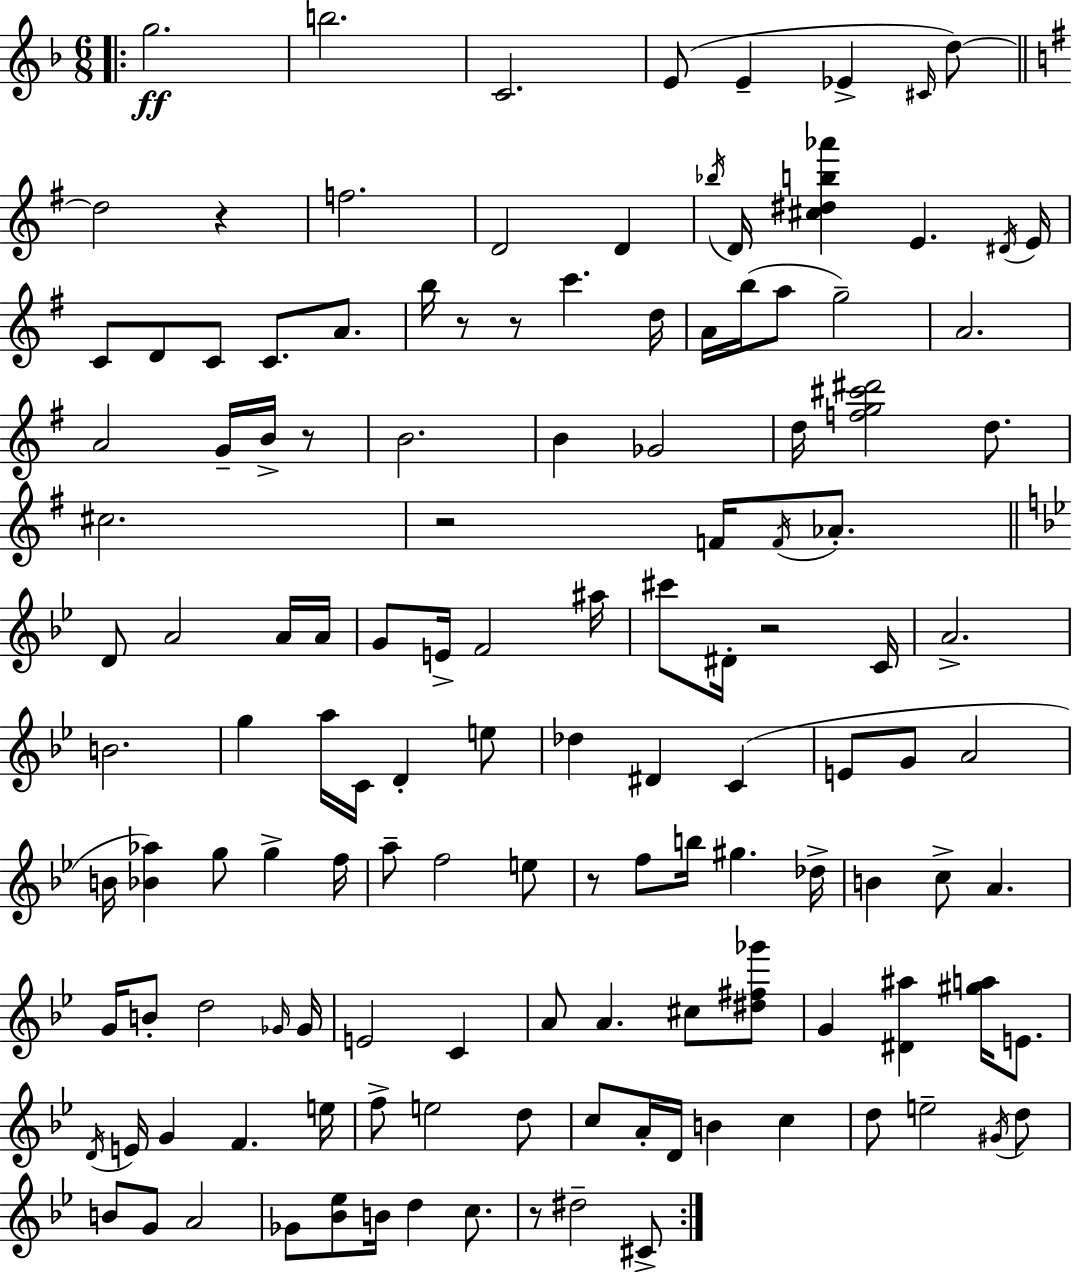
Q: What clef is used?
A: treble